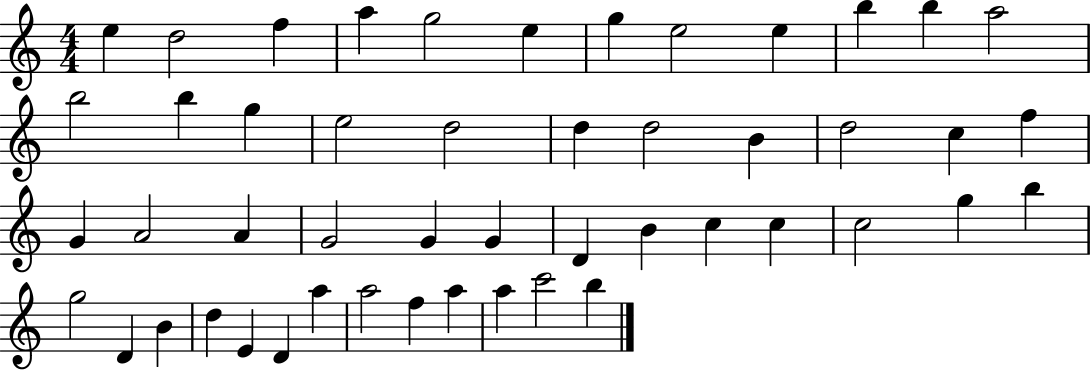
E5/q D5/h F5/q A5/q G5/h E5/q G5/q E5/h E5/q B5/q B5/q A5/h B5/h B5/q G5/q E5/h D5/h D5/q D5/h B4/q D5/h C5/q F5/q G4/q A4/h A4/q G4/h G4/q G4/q D4/q B4/q C5/q C5/q C5/h G5/q B5/q G5/h D4/q B4/q D5/q E4/q D4/q A5/q A5/h F5/q A5/q A5/q C6/h B5/q